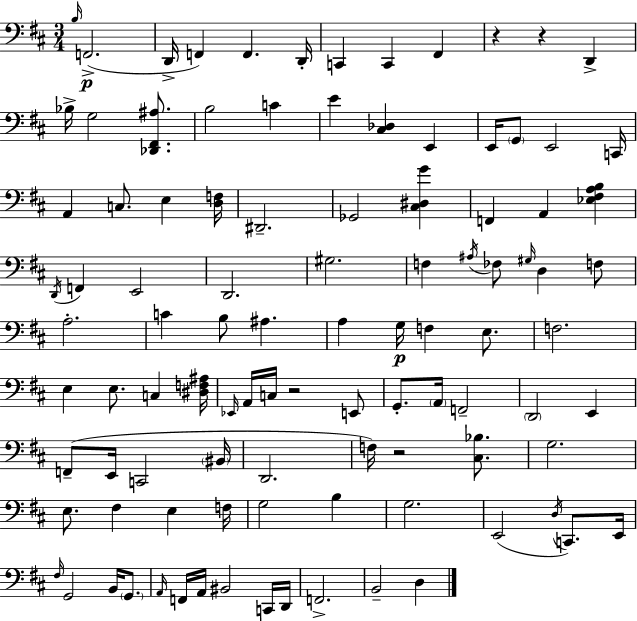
X:1
T:
M:3/4
L:1/8
K:D clef=bass
{B,/2} (!p!!accent!=F,,6 | !accent!D,,/2 =F,,2) =F,,3 .D,,/2 | =C,,2 =C,,2 F,,2 | z2 z2 !accent!D,,2 |
!accent!_B,/2 G,4 [_D,,F,,^A,]3/2 | B,4 =C2 | E2 [C,_D,]2 E,,2 | E,,/2 G,, E,,4 =C,,/2 |
A,,2 =C,3/2 E,2 [D,=F,]/2 | !tenuto!^D,,6 | _G,,4 [C,^D,=G]2 | =F,,2 A,,2 [_E,^F,A,B,]2 |
{/D,,/2} =F,,2 E,,4 | D,,6 | ^G,6 | =F,2 {/^A,/2} _F, {^G,/2} D,2 =F, |
.A,6 | =C2 B, ^A,3 | A,2 !p!G,/2 =F,2 E,3/2 | =F,6 |
E,2 E,3/2 =C,2 [^D,=F,^A,]/2 | {_E,,/2} A,,/2 =C,/2 z4 =E,, | .G,,3/2 A,,/2 !tenuto!=F,,4 | D,,4 E,,2 |
(!tenuto!=F,, E,,/2 =C,,4 ^B,,/2 | D,,6 | =F,/2) z4 [C,_B,]3/2 | G,6 |
E,3/2 F,2 E,2 =F,/2 | G,4 B,2 | G,6 | (E,,4 {/D,/2} =C,,3/2) E,,/2 |
{F,/2} G,,4 B,,/2 G,,3/2 | {A,,/2} =F,,/2 A,,/2 ^B,,4 =C,,/2 D,,/2 | !accent!=F,,6 | !tenuto!B,,4 D,2 |]